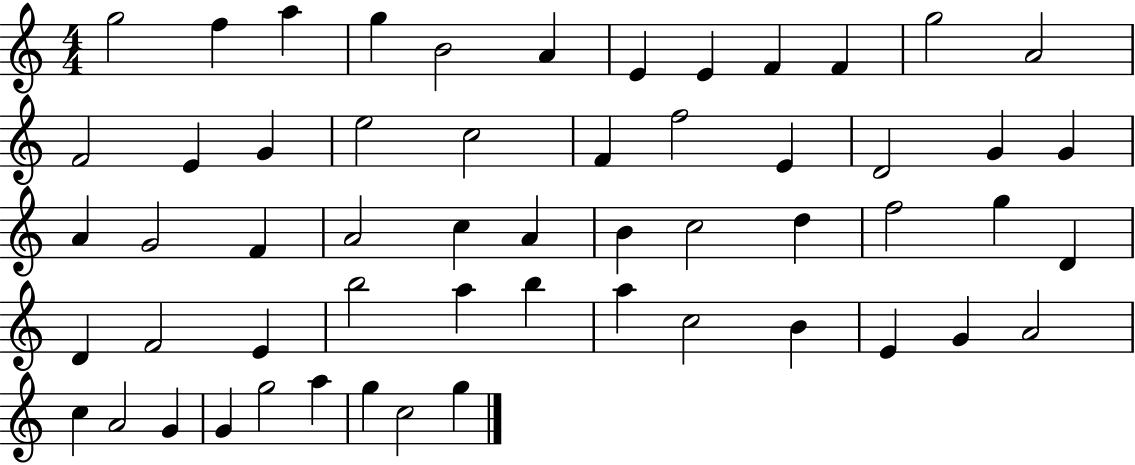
{
  \clef treble
  \numericTimeSignature
  \time 4/4
  \key c \major
  g''2 f''4 a''4 | g''4 b'2 a'4 | e'4 e'4 f'4 f'4 | g''2 a'2 | \break f'2 e'4 g'4 | e''2 c''2 | f'4 f''2 e'4 | d'2 g'4 g'4 | \break a'4 g'2 f'4 | a'2 c''4 a'4 | b'4 c''2 d''4 | f''2 g''4 d'4 | \break d'4 f'2 e'4 | b''2 a''4 b''4 | a''4 c''2 b'4 | e'4 g'4 a'2 | \break c''4 a'2 g'4 | g'4 g''2 a''4 | g''4 c''2 g''4 | \bar "|."
}